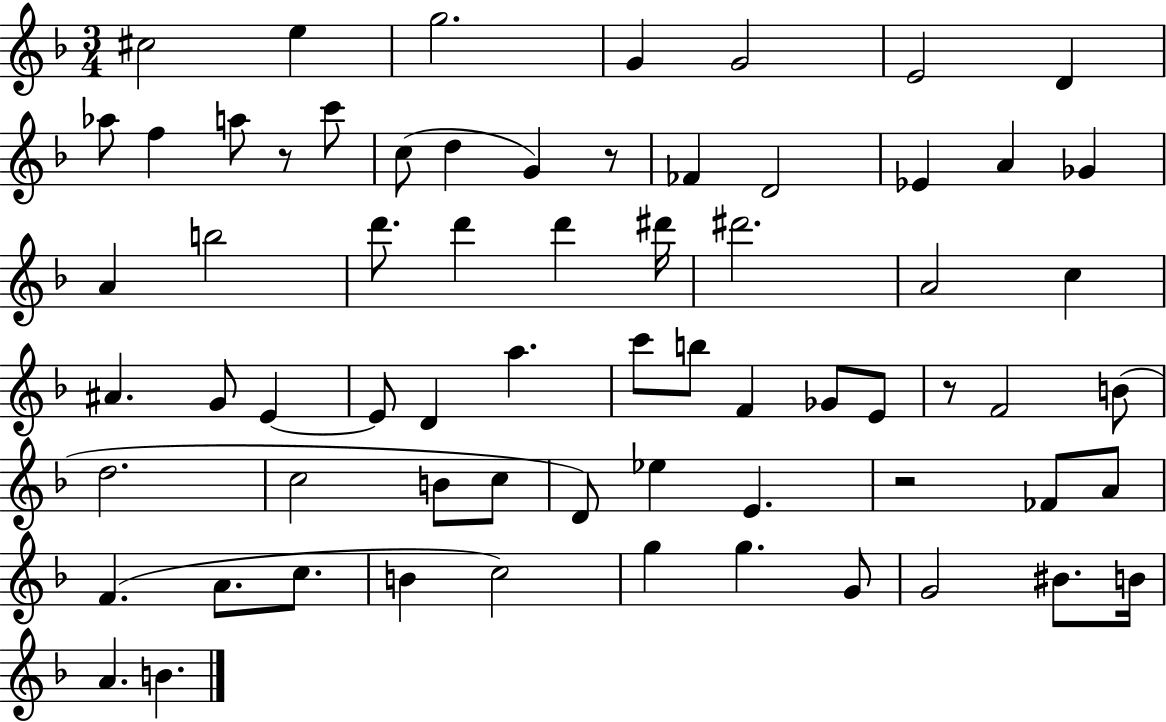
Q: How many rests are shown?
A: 4